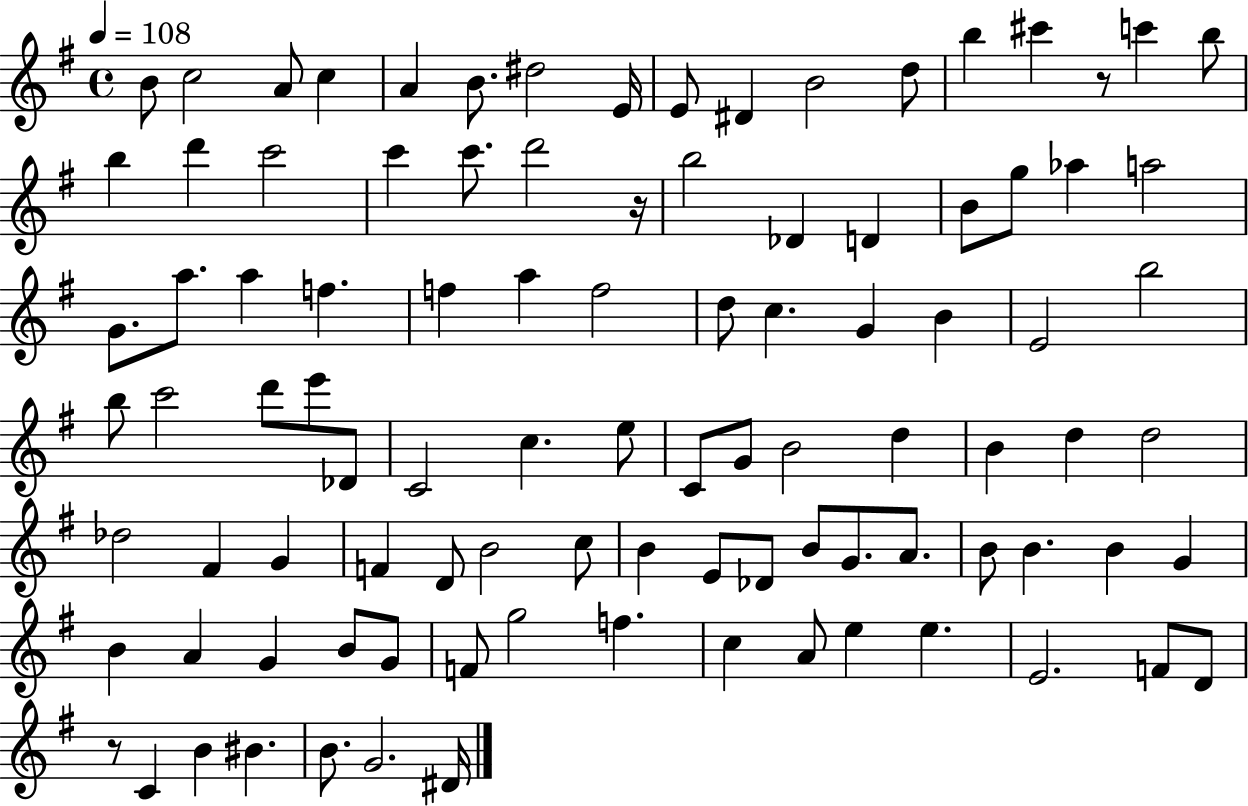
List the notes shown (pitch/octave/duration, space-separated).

B4/e C5/h A4/e C5/q A4/q B4/e. D#5/h E4/s E4/e D#4/q B4/h D5/e B5/q C#6/q R/e C6/q B5/e B5/q D6/q C6/h C6/q C6/e. D6/h R/s B5/h Db4/q D4/q B4/e G5/e Ab5/q A5/h G4/e. A5/e. A5/q F5/q. F5/q A5/q F5/h D5/e C5/q. G4/q B4/q E4/h B5/h B5/e C6/h D6/e E6/e Db4/e C4/h C5/q. E5/e C4/e G4/e B4/h D5/q B4/q D5/q D5/h Db5/h F#4/q G4/q F4/q D4/e B4/h C5/e B4/q E4/e Db4/e B4/e G4/e. A4/e. B4/e B4/q. B4/q G4/q B4/q A4/q G4/q B4/e G4/e F4/e G5/h F5/q. C5/q A4/e E5/q E5/q. E4/h. F4/e D4/e R/e C4/q B4/q B#4/q. B4/e. G4/h. D#4/s